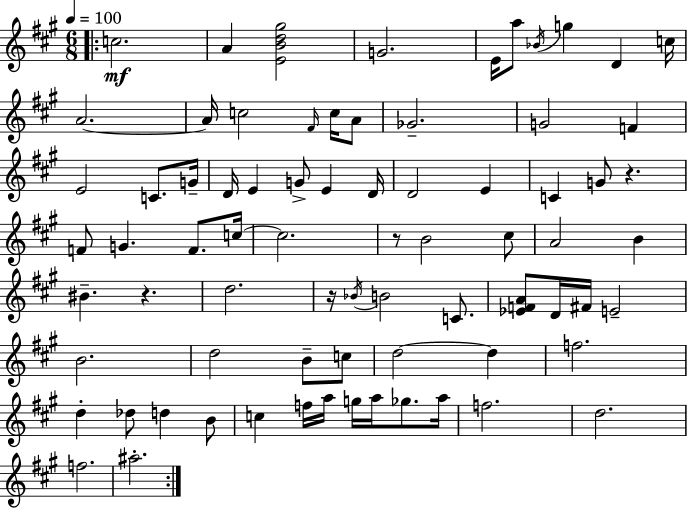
C5/h. A4/q [E4,B4,D5,G#5]/h G4/h. E4/s A5/e {Bb4/s} G5/q D4/q C5/s A4/h. A4/s C5/h {F#4/s} C5/s A4/e Gb4/h. G4/h F4/q E4/h C4/e. G4/s D4/s E4/q G4/e E4/q D4/s D4/h E4/q C4/q G4/e R/q. F4/e G4/q. F4/e. C5/s C5/h. R/e B4/h C#5/e A4/h B4/q B#4/q. R/q. D5/h. R/s {Bb4/s} B4/h C4/e. [Eb4,F4,A4]/e D4/s F#4/s E4/h B4/h. D5/h B4/e C5/e D5/h D5/q F5/h. D5/q Db5/e D5/q B4/e C5/q F5/s A5/s G5/s A5/s Gb5/e. A5/s F5/h. D5/h. F5/h. A#5/h.